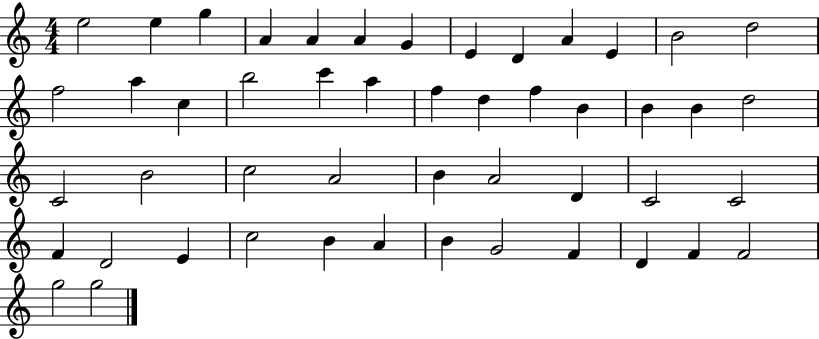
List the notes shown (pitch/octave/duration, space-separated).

E5/h E5/q G5/q A4/q A4/q A4/q G4/q E4/q D4/q A4/q E4/q B4/h D5/h F5/h A5/q C5/q B5/h C6/q A5/q F5/q D5/q F5/q B4/q B4/q B4/q D5/h C4/h B4/h C5/h A4/h B4/q A4/h D4/q C4/h C4/h F4/q D4/h E4/q C5/h B4/q A4/q B4/q G4/h F4/q D4/q F4/q F4/h G5/h G5/h